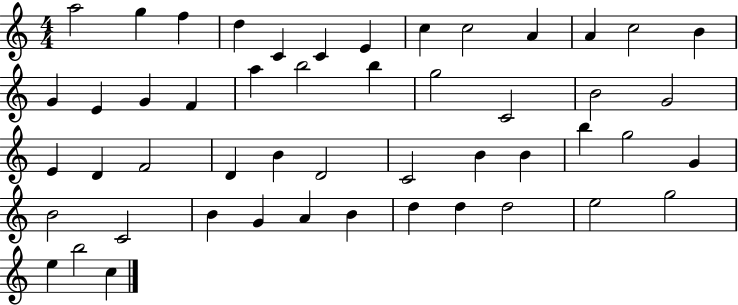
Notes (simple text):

A5/h G5/q F5/q D5/q C4/q C4/q E4/q C5/q C5/h A4/q A4/q C5/h B4/q G4/q E4/q G4/q F4/q A5/q B5/h B5/q G5/h C4/h B4/h G4/h E4/q D4/q F4/h D4/q B4/q D4/h C4/h B4/q B4/q B5/q G5/h G4/q B4/h C4/h B4/q G4/q A4/q B4/q D5/q D5/q D5/h E5/h G5/h E5/q B5/h C5/q